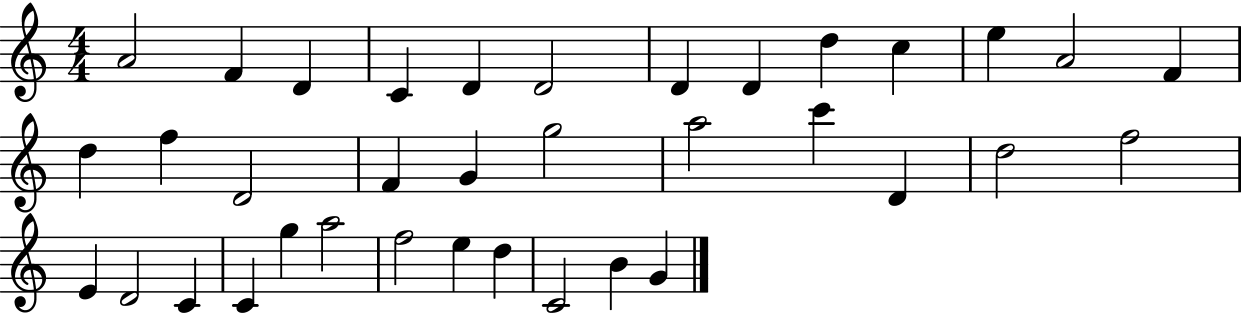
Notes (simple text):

A4/h F4/q D4/q C4/q D4/q D4/h D4/q D4/q D5/q C5/q E5/q A4/h F4/q D5/q F5/q D4/h F4/q G4/q G5/h A5/h C6/q D4/q D5/h F5/h E4/q D4/h C4/q C4/q G5/q A5/h F5/h E5/q D5/q C4/h B4/q G4/q